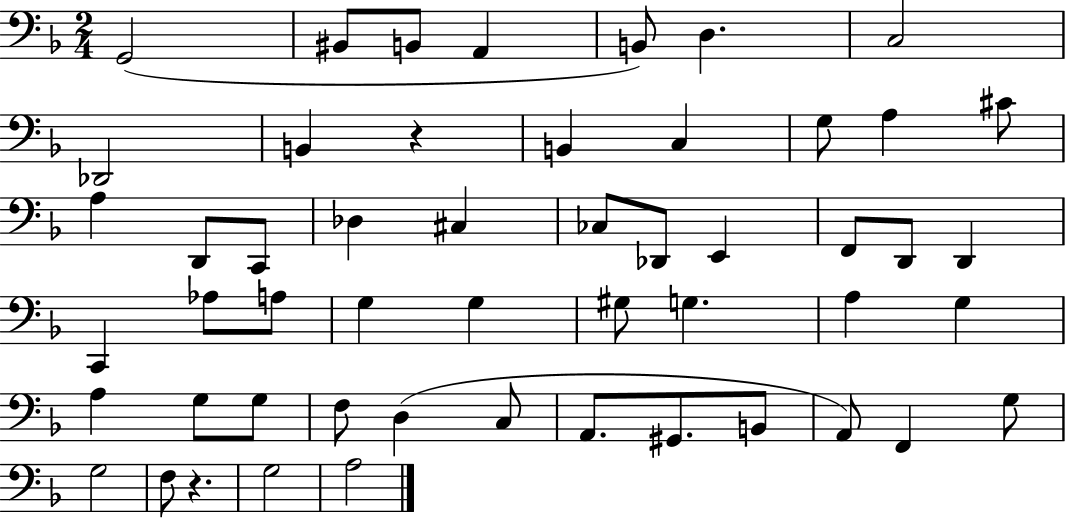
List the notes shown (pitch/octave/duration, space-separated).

G2/h B#2/e B2/e A2/q B2/e D3/q. C3/h Db2/h B2/q R/q B2/q C3/q G3/e A3/q C#4/e A3/q D2/e C2/e Db3/q C#3/q Cb3/e Db2/e E2/q F2/e D2/e D2/q C2/q Ab3/e A3/e G3/q G3/q G#3/e G3/q. A3/q G3/q A3/q G3/e G3/e F3/e D3/q C3/e A2/e. G#2/e. B2/e A2/e F2/q G3/e G3/h F3/e R/q. G3/h A3/h